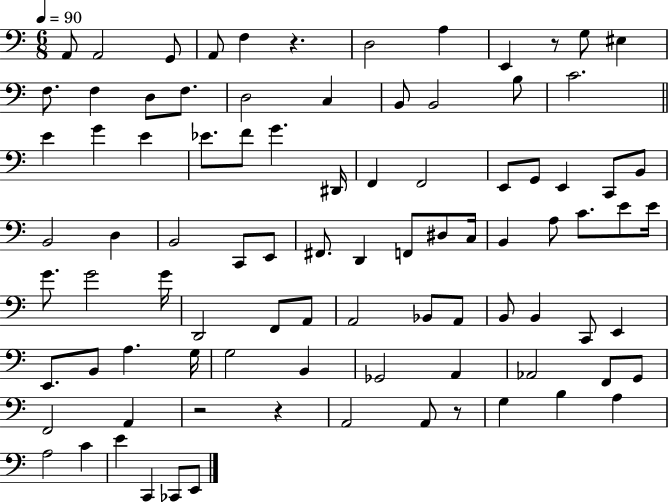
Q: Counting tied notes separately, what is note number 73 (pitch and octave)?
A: G2